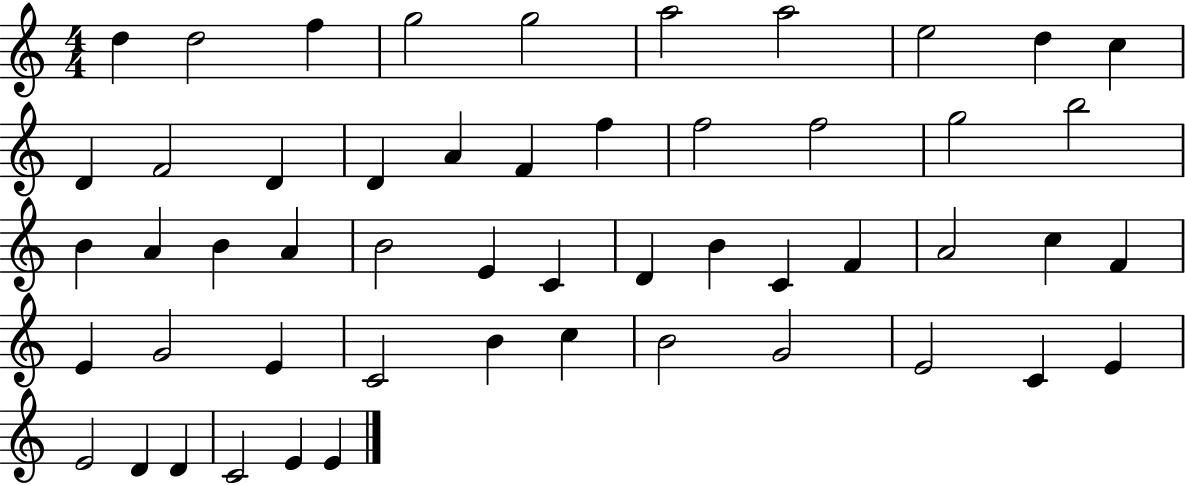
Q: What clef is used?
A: treble